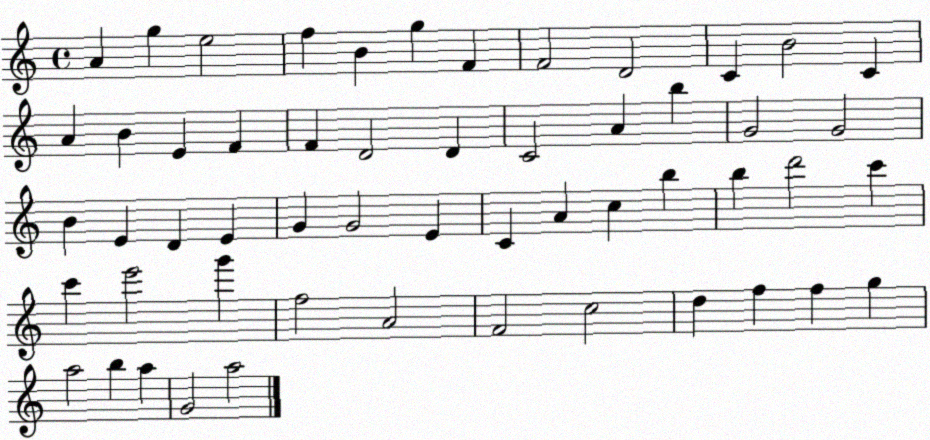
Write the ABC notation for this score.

X:1
T:
M:C
L:1/8
K:C
A2 g2 e4 | f2 B2 g2 F2 | F4 D4 | C2 B4 C2 |
A2 B2 E2 F2 | F2 D4 D2 | C4 A2 b2 | G4 G4 |
B2 E2 D2 E2 | G2 G4 E2 | C2 A2 c2 b2 | b2 d'4 c'2 |
c'2 e'4 g'2 | f4 A4 | F4 c4 | d2 f2 f2 g2 |
a4 b2 a2 | G4 a4 |]